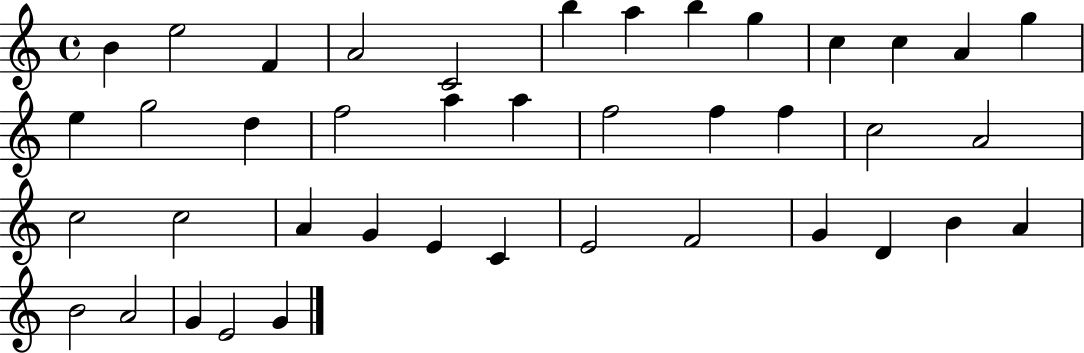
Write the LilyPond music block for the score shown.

{
  \clef treble
  \time 4/4
  \defaultTimeSignature
  \key c \major
  b'4 e''2 f'4 | a'2 c'2 | b''4 a''4 b''4 g''4 | c''4 c''4 a'4 g''4 | \break e''4 g''2 d''4 | f''2 a''4 a''4 | f''2 f''4 f''4 | c''2 a'2 | \break c''2 c''2 | a'4 g'4 e'4 c'4 | e'2 f'2 | g'4 d'4 b'4 a'4 | \break b'2 a'2 | g'4 e'2 g'4 | \bar "|."
}